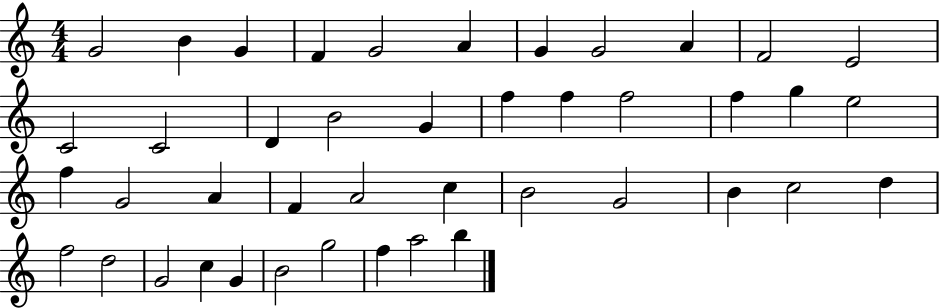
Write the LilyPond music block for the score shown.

{
  \clef treble
  \numericTimeSignature
  \time 4/4
  \key c \major
  g'2 b'4 g'4 | f'4 g'2 a'4 | g'4 g'2 a'4 | f'2 e'2 | \break c'2 c'2 | d'4 b'2 g'4 | f''4 f''4 f''2 | f''4 g''4 e''2 | \break f''4 g'2 a'4 | f'4 a'2 c''4 | b'2 g'2 | b'4 c''2 d''4 | \break f''2 d''2 | g'2 c''4 g'4 | b'2 g''2 | f''4 a''2 b''4 | \break \bar "|."
}